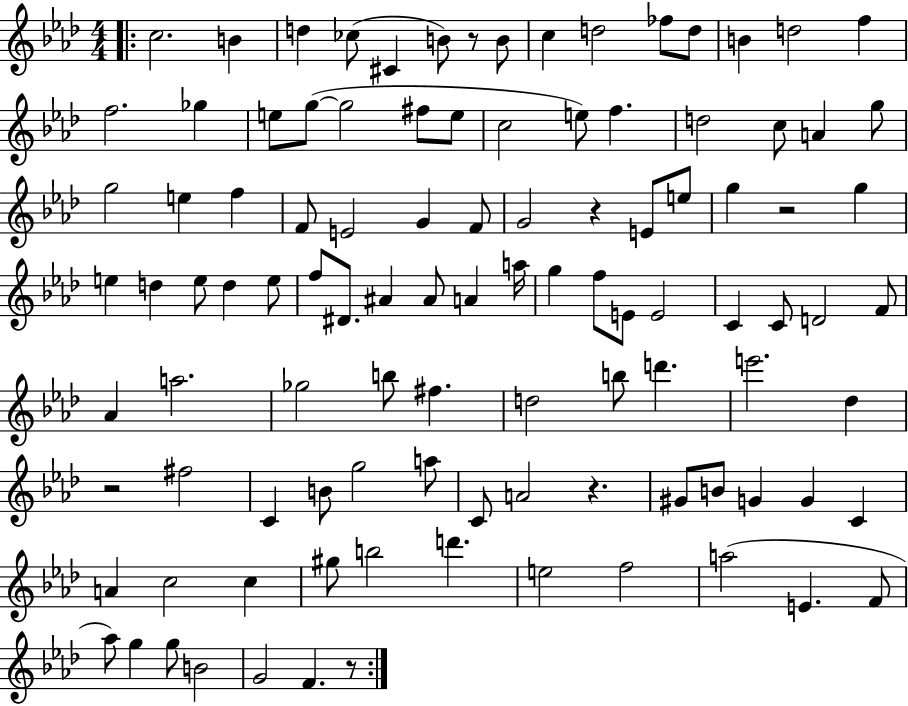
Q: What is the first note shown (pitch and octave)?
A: C5